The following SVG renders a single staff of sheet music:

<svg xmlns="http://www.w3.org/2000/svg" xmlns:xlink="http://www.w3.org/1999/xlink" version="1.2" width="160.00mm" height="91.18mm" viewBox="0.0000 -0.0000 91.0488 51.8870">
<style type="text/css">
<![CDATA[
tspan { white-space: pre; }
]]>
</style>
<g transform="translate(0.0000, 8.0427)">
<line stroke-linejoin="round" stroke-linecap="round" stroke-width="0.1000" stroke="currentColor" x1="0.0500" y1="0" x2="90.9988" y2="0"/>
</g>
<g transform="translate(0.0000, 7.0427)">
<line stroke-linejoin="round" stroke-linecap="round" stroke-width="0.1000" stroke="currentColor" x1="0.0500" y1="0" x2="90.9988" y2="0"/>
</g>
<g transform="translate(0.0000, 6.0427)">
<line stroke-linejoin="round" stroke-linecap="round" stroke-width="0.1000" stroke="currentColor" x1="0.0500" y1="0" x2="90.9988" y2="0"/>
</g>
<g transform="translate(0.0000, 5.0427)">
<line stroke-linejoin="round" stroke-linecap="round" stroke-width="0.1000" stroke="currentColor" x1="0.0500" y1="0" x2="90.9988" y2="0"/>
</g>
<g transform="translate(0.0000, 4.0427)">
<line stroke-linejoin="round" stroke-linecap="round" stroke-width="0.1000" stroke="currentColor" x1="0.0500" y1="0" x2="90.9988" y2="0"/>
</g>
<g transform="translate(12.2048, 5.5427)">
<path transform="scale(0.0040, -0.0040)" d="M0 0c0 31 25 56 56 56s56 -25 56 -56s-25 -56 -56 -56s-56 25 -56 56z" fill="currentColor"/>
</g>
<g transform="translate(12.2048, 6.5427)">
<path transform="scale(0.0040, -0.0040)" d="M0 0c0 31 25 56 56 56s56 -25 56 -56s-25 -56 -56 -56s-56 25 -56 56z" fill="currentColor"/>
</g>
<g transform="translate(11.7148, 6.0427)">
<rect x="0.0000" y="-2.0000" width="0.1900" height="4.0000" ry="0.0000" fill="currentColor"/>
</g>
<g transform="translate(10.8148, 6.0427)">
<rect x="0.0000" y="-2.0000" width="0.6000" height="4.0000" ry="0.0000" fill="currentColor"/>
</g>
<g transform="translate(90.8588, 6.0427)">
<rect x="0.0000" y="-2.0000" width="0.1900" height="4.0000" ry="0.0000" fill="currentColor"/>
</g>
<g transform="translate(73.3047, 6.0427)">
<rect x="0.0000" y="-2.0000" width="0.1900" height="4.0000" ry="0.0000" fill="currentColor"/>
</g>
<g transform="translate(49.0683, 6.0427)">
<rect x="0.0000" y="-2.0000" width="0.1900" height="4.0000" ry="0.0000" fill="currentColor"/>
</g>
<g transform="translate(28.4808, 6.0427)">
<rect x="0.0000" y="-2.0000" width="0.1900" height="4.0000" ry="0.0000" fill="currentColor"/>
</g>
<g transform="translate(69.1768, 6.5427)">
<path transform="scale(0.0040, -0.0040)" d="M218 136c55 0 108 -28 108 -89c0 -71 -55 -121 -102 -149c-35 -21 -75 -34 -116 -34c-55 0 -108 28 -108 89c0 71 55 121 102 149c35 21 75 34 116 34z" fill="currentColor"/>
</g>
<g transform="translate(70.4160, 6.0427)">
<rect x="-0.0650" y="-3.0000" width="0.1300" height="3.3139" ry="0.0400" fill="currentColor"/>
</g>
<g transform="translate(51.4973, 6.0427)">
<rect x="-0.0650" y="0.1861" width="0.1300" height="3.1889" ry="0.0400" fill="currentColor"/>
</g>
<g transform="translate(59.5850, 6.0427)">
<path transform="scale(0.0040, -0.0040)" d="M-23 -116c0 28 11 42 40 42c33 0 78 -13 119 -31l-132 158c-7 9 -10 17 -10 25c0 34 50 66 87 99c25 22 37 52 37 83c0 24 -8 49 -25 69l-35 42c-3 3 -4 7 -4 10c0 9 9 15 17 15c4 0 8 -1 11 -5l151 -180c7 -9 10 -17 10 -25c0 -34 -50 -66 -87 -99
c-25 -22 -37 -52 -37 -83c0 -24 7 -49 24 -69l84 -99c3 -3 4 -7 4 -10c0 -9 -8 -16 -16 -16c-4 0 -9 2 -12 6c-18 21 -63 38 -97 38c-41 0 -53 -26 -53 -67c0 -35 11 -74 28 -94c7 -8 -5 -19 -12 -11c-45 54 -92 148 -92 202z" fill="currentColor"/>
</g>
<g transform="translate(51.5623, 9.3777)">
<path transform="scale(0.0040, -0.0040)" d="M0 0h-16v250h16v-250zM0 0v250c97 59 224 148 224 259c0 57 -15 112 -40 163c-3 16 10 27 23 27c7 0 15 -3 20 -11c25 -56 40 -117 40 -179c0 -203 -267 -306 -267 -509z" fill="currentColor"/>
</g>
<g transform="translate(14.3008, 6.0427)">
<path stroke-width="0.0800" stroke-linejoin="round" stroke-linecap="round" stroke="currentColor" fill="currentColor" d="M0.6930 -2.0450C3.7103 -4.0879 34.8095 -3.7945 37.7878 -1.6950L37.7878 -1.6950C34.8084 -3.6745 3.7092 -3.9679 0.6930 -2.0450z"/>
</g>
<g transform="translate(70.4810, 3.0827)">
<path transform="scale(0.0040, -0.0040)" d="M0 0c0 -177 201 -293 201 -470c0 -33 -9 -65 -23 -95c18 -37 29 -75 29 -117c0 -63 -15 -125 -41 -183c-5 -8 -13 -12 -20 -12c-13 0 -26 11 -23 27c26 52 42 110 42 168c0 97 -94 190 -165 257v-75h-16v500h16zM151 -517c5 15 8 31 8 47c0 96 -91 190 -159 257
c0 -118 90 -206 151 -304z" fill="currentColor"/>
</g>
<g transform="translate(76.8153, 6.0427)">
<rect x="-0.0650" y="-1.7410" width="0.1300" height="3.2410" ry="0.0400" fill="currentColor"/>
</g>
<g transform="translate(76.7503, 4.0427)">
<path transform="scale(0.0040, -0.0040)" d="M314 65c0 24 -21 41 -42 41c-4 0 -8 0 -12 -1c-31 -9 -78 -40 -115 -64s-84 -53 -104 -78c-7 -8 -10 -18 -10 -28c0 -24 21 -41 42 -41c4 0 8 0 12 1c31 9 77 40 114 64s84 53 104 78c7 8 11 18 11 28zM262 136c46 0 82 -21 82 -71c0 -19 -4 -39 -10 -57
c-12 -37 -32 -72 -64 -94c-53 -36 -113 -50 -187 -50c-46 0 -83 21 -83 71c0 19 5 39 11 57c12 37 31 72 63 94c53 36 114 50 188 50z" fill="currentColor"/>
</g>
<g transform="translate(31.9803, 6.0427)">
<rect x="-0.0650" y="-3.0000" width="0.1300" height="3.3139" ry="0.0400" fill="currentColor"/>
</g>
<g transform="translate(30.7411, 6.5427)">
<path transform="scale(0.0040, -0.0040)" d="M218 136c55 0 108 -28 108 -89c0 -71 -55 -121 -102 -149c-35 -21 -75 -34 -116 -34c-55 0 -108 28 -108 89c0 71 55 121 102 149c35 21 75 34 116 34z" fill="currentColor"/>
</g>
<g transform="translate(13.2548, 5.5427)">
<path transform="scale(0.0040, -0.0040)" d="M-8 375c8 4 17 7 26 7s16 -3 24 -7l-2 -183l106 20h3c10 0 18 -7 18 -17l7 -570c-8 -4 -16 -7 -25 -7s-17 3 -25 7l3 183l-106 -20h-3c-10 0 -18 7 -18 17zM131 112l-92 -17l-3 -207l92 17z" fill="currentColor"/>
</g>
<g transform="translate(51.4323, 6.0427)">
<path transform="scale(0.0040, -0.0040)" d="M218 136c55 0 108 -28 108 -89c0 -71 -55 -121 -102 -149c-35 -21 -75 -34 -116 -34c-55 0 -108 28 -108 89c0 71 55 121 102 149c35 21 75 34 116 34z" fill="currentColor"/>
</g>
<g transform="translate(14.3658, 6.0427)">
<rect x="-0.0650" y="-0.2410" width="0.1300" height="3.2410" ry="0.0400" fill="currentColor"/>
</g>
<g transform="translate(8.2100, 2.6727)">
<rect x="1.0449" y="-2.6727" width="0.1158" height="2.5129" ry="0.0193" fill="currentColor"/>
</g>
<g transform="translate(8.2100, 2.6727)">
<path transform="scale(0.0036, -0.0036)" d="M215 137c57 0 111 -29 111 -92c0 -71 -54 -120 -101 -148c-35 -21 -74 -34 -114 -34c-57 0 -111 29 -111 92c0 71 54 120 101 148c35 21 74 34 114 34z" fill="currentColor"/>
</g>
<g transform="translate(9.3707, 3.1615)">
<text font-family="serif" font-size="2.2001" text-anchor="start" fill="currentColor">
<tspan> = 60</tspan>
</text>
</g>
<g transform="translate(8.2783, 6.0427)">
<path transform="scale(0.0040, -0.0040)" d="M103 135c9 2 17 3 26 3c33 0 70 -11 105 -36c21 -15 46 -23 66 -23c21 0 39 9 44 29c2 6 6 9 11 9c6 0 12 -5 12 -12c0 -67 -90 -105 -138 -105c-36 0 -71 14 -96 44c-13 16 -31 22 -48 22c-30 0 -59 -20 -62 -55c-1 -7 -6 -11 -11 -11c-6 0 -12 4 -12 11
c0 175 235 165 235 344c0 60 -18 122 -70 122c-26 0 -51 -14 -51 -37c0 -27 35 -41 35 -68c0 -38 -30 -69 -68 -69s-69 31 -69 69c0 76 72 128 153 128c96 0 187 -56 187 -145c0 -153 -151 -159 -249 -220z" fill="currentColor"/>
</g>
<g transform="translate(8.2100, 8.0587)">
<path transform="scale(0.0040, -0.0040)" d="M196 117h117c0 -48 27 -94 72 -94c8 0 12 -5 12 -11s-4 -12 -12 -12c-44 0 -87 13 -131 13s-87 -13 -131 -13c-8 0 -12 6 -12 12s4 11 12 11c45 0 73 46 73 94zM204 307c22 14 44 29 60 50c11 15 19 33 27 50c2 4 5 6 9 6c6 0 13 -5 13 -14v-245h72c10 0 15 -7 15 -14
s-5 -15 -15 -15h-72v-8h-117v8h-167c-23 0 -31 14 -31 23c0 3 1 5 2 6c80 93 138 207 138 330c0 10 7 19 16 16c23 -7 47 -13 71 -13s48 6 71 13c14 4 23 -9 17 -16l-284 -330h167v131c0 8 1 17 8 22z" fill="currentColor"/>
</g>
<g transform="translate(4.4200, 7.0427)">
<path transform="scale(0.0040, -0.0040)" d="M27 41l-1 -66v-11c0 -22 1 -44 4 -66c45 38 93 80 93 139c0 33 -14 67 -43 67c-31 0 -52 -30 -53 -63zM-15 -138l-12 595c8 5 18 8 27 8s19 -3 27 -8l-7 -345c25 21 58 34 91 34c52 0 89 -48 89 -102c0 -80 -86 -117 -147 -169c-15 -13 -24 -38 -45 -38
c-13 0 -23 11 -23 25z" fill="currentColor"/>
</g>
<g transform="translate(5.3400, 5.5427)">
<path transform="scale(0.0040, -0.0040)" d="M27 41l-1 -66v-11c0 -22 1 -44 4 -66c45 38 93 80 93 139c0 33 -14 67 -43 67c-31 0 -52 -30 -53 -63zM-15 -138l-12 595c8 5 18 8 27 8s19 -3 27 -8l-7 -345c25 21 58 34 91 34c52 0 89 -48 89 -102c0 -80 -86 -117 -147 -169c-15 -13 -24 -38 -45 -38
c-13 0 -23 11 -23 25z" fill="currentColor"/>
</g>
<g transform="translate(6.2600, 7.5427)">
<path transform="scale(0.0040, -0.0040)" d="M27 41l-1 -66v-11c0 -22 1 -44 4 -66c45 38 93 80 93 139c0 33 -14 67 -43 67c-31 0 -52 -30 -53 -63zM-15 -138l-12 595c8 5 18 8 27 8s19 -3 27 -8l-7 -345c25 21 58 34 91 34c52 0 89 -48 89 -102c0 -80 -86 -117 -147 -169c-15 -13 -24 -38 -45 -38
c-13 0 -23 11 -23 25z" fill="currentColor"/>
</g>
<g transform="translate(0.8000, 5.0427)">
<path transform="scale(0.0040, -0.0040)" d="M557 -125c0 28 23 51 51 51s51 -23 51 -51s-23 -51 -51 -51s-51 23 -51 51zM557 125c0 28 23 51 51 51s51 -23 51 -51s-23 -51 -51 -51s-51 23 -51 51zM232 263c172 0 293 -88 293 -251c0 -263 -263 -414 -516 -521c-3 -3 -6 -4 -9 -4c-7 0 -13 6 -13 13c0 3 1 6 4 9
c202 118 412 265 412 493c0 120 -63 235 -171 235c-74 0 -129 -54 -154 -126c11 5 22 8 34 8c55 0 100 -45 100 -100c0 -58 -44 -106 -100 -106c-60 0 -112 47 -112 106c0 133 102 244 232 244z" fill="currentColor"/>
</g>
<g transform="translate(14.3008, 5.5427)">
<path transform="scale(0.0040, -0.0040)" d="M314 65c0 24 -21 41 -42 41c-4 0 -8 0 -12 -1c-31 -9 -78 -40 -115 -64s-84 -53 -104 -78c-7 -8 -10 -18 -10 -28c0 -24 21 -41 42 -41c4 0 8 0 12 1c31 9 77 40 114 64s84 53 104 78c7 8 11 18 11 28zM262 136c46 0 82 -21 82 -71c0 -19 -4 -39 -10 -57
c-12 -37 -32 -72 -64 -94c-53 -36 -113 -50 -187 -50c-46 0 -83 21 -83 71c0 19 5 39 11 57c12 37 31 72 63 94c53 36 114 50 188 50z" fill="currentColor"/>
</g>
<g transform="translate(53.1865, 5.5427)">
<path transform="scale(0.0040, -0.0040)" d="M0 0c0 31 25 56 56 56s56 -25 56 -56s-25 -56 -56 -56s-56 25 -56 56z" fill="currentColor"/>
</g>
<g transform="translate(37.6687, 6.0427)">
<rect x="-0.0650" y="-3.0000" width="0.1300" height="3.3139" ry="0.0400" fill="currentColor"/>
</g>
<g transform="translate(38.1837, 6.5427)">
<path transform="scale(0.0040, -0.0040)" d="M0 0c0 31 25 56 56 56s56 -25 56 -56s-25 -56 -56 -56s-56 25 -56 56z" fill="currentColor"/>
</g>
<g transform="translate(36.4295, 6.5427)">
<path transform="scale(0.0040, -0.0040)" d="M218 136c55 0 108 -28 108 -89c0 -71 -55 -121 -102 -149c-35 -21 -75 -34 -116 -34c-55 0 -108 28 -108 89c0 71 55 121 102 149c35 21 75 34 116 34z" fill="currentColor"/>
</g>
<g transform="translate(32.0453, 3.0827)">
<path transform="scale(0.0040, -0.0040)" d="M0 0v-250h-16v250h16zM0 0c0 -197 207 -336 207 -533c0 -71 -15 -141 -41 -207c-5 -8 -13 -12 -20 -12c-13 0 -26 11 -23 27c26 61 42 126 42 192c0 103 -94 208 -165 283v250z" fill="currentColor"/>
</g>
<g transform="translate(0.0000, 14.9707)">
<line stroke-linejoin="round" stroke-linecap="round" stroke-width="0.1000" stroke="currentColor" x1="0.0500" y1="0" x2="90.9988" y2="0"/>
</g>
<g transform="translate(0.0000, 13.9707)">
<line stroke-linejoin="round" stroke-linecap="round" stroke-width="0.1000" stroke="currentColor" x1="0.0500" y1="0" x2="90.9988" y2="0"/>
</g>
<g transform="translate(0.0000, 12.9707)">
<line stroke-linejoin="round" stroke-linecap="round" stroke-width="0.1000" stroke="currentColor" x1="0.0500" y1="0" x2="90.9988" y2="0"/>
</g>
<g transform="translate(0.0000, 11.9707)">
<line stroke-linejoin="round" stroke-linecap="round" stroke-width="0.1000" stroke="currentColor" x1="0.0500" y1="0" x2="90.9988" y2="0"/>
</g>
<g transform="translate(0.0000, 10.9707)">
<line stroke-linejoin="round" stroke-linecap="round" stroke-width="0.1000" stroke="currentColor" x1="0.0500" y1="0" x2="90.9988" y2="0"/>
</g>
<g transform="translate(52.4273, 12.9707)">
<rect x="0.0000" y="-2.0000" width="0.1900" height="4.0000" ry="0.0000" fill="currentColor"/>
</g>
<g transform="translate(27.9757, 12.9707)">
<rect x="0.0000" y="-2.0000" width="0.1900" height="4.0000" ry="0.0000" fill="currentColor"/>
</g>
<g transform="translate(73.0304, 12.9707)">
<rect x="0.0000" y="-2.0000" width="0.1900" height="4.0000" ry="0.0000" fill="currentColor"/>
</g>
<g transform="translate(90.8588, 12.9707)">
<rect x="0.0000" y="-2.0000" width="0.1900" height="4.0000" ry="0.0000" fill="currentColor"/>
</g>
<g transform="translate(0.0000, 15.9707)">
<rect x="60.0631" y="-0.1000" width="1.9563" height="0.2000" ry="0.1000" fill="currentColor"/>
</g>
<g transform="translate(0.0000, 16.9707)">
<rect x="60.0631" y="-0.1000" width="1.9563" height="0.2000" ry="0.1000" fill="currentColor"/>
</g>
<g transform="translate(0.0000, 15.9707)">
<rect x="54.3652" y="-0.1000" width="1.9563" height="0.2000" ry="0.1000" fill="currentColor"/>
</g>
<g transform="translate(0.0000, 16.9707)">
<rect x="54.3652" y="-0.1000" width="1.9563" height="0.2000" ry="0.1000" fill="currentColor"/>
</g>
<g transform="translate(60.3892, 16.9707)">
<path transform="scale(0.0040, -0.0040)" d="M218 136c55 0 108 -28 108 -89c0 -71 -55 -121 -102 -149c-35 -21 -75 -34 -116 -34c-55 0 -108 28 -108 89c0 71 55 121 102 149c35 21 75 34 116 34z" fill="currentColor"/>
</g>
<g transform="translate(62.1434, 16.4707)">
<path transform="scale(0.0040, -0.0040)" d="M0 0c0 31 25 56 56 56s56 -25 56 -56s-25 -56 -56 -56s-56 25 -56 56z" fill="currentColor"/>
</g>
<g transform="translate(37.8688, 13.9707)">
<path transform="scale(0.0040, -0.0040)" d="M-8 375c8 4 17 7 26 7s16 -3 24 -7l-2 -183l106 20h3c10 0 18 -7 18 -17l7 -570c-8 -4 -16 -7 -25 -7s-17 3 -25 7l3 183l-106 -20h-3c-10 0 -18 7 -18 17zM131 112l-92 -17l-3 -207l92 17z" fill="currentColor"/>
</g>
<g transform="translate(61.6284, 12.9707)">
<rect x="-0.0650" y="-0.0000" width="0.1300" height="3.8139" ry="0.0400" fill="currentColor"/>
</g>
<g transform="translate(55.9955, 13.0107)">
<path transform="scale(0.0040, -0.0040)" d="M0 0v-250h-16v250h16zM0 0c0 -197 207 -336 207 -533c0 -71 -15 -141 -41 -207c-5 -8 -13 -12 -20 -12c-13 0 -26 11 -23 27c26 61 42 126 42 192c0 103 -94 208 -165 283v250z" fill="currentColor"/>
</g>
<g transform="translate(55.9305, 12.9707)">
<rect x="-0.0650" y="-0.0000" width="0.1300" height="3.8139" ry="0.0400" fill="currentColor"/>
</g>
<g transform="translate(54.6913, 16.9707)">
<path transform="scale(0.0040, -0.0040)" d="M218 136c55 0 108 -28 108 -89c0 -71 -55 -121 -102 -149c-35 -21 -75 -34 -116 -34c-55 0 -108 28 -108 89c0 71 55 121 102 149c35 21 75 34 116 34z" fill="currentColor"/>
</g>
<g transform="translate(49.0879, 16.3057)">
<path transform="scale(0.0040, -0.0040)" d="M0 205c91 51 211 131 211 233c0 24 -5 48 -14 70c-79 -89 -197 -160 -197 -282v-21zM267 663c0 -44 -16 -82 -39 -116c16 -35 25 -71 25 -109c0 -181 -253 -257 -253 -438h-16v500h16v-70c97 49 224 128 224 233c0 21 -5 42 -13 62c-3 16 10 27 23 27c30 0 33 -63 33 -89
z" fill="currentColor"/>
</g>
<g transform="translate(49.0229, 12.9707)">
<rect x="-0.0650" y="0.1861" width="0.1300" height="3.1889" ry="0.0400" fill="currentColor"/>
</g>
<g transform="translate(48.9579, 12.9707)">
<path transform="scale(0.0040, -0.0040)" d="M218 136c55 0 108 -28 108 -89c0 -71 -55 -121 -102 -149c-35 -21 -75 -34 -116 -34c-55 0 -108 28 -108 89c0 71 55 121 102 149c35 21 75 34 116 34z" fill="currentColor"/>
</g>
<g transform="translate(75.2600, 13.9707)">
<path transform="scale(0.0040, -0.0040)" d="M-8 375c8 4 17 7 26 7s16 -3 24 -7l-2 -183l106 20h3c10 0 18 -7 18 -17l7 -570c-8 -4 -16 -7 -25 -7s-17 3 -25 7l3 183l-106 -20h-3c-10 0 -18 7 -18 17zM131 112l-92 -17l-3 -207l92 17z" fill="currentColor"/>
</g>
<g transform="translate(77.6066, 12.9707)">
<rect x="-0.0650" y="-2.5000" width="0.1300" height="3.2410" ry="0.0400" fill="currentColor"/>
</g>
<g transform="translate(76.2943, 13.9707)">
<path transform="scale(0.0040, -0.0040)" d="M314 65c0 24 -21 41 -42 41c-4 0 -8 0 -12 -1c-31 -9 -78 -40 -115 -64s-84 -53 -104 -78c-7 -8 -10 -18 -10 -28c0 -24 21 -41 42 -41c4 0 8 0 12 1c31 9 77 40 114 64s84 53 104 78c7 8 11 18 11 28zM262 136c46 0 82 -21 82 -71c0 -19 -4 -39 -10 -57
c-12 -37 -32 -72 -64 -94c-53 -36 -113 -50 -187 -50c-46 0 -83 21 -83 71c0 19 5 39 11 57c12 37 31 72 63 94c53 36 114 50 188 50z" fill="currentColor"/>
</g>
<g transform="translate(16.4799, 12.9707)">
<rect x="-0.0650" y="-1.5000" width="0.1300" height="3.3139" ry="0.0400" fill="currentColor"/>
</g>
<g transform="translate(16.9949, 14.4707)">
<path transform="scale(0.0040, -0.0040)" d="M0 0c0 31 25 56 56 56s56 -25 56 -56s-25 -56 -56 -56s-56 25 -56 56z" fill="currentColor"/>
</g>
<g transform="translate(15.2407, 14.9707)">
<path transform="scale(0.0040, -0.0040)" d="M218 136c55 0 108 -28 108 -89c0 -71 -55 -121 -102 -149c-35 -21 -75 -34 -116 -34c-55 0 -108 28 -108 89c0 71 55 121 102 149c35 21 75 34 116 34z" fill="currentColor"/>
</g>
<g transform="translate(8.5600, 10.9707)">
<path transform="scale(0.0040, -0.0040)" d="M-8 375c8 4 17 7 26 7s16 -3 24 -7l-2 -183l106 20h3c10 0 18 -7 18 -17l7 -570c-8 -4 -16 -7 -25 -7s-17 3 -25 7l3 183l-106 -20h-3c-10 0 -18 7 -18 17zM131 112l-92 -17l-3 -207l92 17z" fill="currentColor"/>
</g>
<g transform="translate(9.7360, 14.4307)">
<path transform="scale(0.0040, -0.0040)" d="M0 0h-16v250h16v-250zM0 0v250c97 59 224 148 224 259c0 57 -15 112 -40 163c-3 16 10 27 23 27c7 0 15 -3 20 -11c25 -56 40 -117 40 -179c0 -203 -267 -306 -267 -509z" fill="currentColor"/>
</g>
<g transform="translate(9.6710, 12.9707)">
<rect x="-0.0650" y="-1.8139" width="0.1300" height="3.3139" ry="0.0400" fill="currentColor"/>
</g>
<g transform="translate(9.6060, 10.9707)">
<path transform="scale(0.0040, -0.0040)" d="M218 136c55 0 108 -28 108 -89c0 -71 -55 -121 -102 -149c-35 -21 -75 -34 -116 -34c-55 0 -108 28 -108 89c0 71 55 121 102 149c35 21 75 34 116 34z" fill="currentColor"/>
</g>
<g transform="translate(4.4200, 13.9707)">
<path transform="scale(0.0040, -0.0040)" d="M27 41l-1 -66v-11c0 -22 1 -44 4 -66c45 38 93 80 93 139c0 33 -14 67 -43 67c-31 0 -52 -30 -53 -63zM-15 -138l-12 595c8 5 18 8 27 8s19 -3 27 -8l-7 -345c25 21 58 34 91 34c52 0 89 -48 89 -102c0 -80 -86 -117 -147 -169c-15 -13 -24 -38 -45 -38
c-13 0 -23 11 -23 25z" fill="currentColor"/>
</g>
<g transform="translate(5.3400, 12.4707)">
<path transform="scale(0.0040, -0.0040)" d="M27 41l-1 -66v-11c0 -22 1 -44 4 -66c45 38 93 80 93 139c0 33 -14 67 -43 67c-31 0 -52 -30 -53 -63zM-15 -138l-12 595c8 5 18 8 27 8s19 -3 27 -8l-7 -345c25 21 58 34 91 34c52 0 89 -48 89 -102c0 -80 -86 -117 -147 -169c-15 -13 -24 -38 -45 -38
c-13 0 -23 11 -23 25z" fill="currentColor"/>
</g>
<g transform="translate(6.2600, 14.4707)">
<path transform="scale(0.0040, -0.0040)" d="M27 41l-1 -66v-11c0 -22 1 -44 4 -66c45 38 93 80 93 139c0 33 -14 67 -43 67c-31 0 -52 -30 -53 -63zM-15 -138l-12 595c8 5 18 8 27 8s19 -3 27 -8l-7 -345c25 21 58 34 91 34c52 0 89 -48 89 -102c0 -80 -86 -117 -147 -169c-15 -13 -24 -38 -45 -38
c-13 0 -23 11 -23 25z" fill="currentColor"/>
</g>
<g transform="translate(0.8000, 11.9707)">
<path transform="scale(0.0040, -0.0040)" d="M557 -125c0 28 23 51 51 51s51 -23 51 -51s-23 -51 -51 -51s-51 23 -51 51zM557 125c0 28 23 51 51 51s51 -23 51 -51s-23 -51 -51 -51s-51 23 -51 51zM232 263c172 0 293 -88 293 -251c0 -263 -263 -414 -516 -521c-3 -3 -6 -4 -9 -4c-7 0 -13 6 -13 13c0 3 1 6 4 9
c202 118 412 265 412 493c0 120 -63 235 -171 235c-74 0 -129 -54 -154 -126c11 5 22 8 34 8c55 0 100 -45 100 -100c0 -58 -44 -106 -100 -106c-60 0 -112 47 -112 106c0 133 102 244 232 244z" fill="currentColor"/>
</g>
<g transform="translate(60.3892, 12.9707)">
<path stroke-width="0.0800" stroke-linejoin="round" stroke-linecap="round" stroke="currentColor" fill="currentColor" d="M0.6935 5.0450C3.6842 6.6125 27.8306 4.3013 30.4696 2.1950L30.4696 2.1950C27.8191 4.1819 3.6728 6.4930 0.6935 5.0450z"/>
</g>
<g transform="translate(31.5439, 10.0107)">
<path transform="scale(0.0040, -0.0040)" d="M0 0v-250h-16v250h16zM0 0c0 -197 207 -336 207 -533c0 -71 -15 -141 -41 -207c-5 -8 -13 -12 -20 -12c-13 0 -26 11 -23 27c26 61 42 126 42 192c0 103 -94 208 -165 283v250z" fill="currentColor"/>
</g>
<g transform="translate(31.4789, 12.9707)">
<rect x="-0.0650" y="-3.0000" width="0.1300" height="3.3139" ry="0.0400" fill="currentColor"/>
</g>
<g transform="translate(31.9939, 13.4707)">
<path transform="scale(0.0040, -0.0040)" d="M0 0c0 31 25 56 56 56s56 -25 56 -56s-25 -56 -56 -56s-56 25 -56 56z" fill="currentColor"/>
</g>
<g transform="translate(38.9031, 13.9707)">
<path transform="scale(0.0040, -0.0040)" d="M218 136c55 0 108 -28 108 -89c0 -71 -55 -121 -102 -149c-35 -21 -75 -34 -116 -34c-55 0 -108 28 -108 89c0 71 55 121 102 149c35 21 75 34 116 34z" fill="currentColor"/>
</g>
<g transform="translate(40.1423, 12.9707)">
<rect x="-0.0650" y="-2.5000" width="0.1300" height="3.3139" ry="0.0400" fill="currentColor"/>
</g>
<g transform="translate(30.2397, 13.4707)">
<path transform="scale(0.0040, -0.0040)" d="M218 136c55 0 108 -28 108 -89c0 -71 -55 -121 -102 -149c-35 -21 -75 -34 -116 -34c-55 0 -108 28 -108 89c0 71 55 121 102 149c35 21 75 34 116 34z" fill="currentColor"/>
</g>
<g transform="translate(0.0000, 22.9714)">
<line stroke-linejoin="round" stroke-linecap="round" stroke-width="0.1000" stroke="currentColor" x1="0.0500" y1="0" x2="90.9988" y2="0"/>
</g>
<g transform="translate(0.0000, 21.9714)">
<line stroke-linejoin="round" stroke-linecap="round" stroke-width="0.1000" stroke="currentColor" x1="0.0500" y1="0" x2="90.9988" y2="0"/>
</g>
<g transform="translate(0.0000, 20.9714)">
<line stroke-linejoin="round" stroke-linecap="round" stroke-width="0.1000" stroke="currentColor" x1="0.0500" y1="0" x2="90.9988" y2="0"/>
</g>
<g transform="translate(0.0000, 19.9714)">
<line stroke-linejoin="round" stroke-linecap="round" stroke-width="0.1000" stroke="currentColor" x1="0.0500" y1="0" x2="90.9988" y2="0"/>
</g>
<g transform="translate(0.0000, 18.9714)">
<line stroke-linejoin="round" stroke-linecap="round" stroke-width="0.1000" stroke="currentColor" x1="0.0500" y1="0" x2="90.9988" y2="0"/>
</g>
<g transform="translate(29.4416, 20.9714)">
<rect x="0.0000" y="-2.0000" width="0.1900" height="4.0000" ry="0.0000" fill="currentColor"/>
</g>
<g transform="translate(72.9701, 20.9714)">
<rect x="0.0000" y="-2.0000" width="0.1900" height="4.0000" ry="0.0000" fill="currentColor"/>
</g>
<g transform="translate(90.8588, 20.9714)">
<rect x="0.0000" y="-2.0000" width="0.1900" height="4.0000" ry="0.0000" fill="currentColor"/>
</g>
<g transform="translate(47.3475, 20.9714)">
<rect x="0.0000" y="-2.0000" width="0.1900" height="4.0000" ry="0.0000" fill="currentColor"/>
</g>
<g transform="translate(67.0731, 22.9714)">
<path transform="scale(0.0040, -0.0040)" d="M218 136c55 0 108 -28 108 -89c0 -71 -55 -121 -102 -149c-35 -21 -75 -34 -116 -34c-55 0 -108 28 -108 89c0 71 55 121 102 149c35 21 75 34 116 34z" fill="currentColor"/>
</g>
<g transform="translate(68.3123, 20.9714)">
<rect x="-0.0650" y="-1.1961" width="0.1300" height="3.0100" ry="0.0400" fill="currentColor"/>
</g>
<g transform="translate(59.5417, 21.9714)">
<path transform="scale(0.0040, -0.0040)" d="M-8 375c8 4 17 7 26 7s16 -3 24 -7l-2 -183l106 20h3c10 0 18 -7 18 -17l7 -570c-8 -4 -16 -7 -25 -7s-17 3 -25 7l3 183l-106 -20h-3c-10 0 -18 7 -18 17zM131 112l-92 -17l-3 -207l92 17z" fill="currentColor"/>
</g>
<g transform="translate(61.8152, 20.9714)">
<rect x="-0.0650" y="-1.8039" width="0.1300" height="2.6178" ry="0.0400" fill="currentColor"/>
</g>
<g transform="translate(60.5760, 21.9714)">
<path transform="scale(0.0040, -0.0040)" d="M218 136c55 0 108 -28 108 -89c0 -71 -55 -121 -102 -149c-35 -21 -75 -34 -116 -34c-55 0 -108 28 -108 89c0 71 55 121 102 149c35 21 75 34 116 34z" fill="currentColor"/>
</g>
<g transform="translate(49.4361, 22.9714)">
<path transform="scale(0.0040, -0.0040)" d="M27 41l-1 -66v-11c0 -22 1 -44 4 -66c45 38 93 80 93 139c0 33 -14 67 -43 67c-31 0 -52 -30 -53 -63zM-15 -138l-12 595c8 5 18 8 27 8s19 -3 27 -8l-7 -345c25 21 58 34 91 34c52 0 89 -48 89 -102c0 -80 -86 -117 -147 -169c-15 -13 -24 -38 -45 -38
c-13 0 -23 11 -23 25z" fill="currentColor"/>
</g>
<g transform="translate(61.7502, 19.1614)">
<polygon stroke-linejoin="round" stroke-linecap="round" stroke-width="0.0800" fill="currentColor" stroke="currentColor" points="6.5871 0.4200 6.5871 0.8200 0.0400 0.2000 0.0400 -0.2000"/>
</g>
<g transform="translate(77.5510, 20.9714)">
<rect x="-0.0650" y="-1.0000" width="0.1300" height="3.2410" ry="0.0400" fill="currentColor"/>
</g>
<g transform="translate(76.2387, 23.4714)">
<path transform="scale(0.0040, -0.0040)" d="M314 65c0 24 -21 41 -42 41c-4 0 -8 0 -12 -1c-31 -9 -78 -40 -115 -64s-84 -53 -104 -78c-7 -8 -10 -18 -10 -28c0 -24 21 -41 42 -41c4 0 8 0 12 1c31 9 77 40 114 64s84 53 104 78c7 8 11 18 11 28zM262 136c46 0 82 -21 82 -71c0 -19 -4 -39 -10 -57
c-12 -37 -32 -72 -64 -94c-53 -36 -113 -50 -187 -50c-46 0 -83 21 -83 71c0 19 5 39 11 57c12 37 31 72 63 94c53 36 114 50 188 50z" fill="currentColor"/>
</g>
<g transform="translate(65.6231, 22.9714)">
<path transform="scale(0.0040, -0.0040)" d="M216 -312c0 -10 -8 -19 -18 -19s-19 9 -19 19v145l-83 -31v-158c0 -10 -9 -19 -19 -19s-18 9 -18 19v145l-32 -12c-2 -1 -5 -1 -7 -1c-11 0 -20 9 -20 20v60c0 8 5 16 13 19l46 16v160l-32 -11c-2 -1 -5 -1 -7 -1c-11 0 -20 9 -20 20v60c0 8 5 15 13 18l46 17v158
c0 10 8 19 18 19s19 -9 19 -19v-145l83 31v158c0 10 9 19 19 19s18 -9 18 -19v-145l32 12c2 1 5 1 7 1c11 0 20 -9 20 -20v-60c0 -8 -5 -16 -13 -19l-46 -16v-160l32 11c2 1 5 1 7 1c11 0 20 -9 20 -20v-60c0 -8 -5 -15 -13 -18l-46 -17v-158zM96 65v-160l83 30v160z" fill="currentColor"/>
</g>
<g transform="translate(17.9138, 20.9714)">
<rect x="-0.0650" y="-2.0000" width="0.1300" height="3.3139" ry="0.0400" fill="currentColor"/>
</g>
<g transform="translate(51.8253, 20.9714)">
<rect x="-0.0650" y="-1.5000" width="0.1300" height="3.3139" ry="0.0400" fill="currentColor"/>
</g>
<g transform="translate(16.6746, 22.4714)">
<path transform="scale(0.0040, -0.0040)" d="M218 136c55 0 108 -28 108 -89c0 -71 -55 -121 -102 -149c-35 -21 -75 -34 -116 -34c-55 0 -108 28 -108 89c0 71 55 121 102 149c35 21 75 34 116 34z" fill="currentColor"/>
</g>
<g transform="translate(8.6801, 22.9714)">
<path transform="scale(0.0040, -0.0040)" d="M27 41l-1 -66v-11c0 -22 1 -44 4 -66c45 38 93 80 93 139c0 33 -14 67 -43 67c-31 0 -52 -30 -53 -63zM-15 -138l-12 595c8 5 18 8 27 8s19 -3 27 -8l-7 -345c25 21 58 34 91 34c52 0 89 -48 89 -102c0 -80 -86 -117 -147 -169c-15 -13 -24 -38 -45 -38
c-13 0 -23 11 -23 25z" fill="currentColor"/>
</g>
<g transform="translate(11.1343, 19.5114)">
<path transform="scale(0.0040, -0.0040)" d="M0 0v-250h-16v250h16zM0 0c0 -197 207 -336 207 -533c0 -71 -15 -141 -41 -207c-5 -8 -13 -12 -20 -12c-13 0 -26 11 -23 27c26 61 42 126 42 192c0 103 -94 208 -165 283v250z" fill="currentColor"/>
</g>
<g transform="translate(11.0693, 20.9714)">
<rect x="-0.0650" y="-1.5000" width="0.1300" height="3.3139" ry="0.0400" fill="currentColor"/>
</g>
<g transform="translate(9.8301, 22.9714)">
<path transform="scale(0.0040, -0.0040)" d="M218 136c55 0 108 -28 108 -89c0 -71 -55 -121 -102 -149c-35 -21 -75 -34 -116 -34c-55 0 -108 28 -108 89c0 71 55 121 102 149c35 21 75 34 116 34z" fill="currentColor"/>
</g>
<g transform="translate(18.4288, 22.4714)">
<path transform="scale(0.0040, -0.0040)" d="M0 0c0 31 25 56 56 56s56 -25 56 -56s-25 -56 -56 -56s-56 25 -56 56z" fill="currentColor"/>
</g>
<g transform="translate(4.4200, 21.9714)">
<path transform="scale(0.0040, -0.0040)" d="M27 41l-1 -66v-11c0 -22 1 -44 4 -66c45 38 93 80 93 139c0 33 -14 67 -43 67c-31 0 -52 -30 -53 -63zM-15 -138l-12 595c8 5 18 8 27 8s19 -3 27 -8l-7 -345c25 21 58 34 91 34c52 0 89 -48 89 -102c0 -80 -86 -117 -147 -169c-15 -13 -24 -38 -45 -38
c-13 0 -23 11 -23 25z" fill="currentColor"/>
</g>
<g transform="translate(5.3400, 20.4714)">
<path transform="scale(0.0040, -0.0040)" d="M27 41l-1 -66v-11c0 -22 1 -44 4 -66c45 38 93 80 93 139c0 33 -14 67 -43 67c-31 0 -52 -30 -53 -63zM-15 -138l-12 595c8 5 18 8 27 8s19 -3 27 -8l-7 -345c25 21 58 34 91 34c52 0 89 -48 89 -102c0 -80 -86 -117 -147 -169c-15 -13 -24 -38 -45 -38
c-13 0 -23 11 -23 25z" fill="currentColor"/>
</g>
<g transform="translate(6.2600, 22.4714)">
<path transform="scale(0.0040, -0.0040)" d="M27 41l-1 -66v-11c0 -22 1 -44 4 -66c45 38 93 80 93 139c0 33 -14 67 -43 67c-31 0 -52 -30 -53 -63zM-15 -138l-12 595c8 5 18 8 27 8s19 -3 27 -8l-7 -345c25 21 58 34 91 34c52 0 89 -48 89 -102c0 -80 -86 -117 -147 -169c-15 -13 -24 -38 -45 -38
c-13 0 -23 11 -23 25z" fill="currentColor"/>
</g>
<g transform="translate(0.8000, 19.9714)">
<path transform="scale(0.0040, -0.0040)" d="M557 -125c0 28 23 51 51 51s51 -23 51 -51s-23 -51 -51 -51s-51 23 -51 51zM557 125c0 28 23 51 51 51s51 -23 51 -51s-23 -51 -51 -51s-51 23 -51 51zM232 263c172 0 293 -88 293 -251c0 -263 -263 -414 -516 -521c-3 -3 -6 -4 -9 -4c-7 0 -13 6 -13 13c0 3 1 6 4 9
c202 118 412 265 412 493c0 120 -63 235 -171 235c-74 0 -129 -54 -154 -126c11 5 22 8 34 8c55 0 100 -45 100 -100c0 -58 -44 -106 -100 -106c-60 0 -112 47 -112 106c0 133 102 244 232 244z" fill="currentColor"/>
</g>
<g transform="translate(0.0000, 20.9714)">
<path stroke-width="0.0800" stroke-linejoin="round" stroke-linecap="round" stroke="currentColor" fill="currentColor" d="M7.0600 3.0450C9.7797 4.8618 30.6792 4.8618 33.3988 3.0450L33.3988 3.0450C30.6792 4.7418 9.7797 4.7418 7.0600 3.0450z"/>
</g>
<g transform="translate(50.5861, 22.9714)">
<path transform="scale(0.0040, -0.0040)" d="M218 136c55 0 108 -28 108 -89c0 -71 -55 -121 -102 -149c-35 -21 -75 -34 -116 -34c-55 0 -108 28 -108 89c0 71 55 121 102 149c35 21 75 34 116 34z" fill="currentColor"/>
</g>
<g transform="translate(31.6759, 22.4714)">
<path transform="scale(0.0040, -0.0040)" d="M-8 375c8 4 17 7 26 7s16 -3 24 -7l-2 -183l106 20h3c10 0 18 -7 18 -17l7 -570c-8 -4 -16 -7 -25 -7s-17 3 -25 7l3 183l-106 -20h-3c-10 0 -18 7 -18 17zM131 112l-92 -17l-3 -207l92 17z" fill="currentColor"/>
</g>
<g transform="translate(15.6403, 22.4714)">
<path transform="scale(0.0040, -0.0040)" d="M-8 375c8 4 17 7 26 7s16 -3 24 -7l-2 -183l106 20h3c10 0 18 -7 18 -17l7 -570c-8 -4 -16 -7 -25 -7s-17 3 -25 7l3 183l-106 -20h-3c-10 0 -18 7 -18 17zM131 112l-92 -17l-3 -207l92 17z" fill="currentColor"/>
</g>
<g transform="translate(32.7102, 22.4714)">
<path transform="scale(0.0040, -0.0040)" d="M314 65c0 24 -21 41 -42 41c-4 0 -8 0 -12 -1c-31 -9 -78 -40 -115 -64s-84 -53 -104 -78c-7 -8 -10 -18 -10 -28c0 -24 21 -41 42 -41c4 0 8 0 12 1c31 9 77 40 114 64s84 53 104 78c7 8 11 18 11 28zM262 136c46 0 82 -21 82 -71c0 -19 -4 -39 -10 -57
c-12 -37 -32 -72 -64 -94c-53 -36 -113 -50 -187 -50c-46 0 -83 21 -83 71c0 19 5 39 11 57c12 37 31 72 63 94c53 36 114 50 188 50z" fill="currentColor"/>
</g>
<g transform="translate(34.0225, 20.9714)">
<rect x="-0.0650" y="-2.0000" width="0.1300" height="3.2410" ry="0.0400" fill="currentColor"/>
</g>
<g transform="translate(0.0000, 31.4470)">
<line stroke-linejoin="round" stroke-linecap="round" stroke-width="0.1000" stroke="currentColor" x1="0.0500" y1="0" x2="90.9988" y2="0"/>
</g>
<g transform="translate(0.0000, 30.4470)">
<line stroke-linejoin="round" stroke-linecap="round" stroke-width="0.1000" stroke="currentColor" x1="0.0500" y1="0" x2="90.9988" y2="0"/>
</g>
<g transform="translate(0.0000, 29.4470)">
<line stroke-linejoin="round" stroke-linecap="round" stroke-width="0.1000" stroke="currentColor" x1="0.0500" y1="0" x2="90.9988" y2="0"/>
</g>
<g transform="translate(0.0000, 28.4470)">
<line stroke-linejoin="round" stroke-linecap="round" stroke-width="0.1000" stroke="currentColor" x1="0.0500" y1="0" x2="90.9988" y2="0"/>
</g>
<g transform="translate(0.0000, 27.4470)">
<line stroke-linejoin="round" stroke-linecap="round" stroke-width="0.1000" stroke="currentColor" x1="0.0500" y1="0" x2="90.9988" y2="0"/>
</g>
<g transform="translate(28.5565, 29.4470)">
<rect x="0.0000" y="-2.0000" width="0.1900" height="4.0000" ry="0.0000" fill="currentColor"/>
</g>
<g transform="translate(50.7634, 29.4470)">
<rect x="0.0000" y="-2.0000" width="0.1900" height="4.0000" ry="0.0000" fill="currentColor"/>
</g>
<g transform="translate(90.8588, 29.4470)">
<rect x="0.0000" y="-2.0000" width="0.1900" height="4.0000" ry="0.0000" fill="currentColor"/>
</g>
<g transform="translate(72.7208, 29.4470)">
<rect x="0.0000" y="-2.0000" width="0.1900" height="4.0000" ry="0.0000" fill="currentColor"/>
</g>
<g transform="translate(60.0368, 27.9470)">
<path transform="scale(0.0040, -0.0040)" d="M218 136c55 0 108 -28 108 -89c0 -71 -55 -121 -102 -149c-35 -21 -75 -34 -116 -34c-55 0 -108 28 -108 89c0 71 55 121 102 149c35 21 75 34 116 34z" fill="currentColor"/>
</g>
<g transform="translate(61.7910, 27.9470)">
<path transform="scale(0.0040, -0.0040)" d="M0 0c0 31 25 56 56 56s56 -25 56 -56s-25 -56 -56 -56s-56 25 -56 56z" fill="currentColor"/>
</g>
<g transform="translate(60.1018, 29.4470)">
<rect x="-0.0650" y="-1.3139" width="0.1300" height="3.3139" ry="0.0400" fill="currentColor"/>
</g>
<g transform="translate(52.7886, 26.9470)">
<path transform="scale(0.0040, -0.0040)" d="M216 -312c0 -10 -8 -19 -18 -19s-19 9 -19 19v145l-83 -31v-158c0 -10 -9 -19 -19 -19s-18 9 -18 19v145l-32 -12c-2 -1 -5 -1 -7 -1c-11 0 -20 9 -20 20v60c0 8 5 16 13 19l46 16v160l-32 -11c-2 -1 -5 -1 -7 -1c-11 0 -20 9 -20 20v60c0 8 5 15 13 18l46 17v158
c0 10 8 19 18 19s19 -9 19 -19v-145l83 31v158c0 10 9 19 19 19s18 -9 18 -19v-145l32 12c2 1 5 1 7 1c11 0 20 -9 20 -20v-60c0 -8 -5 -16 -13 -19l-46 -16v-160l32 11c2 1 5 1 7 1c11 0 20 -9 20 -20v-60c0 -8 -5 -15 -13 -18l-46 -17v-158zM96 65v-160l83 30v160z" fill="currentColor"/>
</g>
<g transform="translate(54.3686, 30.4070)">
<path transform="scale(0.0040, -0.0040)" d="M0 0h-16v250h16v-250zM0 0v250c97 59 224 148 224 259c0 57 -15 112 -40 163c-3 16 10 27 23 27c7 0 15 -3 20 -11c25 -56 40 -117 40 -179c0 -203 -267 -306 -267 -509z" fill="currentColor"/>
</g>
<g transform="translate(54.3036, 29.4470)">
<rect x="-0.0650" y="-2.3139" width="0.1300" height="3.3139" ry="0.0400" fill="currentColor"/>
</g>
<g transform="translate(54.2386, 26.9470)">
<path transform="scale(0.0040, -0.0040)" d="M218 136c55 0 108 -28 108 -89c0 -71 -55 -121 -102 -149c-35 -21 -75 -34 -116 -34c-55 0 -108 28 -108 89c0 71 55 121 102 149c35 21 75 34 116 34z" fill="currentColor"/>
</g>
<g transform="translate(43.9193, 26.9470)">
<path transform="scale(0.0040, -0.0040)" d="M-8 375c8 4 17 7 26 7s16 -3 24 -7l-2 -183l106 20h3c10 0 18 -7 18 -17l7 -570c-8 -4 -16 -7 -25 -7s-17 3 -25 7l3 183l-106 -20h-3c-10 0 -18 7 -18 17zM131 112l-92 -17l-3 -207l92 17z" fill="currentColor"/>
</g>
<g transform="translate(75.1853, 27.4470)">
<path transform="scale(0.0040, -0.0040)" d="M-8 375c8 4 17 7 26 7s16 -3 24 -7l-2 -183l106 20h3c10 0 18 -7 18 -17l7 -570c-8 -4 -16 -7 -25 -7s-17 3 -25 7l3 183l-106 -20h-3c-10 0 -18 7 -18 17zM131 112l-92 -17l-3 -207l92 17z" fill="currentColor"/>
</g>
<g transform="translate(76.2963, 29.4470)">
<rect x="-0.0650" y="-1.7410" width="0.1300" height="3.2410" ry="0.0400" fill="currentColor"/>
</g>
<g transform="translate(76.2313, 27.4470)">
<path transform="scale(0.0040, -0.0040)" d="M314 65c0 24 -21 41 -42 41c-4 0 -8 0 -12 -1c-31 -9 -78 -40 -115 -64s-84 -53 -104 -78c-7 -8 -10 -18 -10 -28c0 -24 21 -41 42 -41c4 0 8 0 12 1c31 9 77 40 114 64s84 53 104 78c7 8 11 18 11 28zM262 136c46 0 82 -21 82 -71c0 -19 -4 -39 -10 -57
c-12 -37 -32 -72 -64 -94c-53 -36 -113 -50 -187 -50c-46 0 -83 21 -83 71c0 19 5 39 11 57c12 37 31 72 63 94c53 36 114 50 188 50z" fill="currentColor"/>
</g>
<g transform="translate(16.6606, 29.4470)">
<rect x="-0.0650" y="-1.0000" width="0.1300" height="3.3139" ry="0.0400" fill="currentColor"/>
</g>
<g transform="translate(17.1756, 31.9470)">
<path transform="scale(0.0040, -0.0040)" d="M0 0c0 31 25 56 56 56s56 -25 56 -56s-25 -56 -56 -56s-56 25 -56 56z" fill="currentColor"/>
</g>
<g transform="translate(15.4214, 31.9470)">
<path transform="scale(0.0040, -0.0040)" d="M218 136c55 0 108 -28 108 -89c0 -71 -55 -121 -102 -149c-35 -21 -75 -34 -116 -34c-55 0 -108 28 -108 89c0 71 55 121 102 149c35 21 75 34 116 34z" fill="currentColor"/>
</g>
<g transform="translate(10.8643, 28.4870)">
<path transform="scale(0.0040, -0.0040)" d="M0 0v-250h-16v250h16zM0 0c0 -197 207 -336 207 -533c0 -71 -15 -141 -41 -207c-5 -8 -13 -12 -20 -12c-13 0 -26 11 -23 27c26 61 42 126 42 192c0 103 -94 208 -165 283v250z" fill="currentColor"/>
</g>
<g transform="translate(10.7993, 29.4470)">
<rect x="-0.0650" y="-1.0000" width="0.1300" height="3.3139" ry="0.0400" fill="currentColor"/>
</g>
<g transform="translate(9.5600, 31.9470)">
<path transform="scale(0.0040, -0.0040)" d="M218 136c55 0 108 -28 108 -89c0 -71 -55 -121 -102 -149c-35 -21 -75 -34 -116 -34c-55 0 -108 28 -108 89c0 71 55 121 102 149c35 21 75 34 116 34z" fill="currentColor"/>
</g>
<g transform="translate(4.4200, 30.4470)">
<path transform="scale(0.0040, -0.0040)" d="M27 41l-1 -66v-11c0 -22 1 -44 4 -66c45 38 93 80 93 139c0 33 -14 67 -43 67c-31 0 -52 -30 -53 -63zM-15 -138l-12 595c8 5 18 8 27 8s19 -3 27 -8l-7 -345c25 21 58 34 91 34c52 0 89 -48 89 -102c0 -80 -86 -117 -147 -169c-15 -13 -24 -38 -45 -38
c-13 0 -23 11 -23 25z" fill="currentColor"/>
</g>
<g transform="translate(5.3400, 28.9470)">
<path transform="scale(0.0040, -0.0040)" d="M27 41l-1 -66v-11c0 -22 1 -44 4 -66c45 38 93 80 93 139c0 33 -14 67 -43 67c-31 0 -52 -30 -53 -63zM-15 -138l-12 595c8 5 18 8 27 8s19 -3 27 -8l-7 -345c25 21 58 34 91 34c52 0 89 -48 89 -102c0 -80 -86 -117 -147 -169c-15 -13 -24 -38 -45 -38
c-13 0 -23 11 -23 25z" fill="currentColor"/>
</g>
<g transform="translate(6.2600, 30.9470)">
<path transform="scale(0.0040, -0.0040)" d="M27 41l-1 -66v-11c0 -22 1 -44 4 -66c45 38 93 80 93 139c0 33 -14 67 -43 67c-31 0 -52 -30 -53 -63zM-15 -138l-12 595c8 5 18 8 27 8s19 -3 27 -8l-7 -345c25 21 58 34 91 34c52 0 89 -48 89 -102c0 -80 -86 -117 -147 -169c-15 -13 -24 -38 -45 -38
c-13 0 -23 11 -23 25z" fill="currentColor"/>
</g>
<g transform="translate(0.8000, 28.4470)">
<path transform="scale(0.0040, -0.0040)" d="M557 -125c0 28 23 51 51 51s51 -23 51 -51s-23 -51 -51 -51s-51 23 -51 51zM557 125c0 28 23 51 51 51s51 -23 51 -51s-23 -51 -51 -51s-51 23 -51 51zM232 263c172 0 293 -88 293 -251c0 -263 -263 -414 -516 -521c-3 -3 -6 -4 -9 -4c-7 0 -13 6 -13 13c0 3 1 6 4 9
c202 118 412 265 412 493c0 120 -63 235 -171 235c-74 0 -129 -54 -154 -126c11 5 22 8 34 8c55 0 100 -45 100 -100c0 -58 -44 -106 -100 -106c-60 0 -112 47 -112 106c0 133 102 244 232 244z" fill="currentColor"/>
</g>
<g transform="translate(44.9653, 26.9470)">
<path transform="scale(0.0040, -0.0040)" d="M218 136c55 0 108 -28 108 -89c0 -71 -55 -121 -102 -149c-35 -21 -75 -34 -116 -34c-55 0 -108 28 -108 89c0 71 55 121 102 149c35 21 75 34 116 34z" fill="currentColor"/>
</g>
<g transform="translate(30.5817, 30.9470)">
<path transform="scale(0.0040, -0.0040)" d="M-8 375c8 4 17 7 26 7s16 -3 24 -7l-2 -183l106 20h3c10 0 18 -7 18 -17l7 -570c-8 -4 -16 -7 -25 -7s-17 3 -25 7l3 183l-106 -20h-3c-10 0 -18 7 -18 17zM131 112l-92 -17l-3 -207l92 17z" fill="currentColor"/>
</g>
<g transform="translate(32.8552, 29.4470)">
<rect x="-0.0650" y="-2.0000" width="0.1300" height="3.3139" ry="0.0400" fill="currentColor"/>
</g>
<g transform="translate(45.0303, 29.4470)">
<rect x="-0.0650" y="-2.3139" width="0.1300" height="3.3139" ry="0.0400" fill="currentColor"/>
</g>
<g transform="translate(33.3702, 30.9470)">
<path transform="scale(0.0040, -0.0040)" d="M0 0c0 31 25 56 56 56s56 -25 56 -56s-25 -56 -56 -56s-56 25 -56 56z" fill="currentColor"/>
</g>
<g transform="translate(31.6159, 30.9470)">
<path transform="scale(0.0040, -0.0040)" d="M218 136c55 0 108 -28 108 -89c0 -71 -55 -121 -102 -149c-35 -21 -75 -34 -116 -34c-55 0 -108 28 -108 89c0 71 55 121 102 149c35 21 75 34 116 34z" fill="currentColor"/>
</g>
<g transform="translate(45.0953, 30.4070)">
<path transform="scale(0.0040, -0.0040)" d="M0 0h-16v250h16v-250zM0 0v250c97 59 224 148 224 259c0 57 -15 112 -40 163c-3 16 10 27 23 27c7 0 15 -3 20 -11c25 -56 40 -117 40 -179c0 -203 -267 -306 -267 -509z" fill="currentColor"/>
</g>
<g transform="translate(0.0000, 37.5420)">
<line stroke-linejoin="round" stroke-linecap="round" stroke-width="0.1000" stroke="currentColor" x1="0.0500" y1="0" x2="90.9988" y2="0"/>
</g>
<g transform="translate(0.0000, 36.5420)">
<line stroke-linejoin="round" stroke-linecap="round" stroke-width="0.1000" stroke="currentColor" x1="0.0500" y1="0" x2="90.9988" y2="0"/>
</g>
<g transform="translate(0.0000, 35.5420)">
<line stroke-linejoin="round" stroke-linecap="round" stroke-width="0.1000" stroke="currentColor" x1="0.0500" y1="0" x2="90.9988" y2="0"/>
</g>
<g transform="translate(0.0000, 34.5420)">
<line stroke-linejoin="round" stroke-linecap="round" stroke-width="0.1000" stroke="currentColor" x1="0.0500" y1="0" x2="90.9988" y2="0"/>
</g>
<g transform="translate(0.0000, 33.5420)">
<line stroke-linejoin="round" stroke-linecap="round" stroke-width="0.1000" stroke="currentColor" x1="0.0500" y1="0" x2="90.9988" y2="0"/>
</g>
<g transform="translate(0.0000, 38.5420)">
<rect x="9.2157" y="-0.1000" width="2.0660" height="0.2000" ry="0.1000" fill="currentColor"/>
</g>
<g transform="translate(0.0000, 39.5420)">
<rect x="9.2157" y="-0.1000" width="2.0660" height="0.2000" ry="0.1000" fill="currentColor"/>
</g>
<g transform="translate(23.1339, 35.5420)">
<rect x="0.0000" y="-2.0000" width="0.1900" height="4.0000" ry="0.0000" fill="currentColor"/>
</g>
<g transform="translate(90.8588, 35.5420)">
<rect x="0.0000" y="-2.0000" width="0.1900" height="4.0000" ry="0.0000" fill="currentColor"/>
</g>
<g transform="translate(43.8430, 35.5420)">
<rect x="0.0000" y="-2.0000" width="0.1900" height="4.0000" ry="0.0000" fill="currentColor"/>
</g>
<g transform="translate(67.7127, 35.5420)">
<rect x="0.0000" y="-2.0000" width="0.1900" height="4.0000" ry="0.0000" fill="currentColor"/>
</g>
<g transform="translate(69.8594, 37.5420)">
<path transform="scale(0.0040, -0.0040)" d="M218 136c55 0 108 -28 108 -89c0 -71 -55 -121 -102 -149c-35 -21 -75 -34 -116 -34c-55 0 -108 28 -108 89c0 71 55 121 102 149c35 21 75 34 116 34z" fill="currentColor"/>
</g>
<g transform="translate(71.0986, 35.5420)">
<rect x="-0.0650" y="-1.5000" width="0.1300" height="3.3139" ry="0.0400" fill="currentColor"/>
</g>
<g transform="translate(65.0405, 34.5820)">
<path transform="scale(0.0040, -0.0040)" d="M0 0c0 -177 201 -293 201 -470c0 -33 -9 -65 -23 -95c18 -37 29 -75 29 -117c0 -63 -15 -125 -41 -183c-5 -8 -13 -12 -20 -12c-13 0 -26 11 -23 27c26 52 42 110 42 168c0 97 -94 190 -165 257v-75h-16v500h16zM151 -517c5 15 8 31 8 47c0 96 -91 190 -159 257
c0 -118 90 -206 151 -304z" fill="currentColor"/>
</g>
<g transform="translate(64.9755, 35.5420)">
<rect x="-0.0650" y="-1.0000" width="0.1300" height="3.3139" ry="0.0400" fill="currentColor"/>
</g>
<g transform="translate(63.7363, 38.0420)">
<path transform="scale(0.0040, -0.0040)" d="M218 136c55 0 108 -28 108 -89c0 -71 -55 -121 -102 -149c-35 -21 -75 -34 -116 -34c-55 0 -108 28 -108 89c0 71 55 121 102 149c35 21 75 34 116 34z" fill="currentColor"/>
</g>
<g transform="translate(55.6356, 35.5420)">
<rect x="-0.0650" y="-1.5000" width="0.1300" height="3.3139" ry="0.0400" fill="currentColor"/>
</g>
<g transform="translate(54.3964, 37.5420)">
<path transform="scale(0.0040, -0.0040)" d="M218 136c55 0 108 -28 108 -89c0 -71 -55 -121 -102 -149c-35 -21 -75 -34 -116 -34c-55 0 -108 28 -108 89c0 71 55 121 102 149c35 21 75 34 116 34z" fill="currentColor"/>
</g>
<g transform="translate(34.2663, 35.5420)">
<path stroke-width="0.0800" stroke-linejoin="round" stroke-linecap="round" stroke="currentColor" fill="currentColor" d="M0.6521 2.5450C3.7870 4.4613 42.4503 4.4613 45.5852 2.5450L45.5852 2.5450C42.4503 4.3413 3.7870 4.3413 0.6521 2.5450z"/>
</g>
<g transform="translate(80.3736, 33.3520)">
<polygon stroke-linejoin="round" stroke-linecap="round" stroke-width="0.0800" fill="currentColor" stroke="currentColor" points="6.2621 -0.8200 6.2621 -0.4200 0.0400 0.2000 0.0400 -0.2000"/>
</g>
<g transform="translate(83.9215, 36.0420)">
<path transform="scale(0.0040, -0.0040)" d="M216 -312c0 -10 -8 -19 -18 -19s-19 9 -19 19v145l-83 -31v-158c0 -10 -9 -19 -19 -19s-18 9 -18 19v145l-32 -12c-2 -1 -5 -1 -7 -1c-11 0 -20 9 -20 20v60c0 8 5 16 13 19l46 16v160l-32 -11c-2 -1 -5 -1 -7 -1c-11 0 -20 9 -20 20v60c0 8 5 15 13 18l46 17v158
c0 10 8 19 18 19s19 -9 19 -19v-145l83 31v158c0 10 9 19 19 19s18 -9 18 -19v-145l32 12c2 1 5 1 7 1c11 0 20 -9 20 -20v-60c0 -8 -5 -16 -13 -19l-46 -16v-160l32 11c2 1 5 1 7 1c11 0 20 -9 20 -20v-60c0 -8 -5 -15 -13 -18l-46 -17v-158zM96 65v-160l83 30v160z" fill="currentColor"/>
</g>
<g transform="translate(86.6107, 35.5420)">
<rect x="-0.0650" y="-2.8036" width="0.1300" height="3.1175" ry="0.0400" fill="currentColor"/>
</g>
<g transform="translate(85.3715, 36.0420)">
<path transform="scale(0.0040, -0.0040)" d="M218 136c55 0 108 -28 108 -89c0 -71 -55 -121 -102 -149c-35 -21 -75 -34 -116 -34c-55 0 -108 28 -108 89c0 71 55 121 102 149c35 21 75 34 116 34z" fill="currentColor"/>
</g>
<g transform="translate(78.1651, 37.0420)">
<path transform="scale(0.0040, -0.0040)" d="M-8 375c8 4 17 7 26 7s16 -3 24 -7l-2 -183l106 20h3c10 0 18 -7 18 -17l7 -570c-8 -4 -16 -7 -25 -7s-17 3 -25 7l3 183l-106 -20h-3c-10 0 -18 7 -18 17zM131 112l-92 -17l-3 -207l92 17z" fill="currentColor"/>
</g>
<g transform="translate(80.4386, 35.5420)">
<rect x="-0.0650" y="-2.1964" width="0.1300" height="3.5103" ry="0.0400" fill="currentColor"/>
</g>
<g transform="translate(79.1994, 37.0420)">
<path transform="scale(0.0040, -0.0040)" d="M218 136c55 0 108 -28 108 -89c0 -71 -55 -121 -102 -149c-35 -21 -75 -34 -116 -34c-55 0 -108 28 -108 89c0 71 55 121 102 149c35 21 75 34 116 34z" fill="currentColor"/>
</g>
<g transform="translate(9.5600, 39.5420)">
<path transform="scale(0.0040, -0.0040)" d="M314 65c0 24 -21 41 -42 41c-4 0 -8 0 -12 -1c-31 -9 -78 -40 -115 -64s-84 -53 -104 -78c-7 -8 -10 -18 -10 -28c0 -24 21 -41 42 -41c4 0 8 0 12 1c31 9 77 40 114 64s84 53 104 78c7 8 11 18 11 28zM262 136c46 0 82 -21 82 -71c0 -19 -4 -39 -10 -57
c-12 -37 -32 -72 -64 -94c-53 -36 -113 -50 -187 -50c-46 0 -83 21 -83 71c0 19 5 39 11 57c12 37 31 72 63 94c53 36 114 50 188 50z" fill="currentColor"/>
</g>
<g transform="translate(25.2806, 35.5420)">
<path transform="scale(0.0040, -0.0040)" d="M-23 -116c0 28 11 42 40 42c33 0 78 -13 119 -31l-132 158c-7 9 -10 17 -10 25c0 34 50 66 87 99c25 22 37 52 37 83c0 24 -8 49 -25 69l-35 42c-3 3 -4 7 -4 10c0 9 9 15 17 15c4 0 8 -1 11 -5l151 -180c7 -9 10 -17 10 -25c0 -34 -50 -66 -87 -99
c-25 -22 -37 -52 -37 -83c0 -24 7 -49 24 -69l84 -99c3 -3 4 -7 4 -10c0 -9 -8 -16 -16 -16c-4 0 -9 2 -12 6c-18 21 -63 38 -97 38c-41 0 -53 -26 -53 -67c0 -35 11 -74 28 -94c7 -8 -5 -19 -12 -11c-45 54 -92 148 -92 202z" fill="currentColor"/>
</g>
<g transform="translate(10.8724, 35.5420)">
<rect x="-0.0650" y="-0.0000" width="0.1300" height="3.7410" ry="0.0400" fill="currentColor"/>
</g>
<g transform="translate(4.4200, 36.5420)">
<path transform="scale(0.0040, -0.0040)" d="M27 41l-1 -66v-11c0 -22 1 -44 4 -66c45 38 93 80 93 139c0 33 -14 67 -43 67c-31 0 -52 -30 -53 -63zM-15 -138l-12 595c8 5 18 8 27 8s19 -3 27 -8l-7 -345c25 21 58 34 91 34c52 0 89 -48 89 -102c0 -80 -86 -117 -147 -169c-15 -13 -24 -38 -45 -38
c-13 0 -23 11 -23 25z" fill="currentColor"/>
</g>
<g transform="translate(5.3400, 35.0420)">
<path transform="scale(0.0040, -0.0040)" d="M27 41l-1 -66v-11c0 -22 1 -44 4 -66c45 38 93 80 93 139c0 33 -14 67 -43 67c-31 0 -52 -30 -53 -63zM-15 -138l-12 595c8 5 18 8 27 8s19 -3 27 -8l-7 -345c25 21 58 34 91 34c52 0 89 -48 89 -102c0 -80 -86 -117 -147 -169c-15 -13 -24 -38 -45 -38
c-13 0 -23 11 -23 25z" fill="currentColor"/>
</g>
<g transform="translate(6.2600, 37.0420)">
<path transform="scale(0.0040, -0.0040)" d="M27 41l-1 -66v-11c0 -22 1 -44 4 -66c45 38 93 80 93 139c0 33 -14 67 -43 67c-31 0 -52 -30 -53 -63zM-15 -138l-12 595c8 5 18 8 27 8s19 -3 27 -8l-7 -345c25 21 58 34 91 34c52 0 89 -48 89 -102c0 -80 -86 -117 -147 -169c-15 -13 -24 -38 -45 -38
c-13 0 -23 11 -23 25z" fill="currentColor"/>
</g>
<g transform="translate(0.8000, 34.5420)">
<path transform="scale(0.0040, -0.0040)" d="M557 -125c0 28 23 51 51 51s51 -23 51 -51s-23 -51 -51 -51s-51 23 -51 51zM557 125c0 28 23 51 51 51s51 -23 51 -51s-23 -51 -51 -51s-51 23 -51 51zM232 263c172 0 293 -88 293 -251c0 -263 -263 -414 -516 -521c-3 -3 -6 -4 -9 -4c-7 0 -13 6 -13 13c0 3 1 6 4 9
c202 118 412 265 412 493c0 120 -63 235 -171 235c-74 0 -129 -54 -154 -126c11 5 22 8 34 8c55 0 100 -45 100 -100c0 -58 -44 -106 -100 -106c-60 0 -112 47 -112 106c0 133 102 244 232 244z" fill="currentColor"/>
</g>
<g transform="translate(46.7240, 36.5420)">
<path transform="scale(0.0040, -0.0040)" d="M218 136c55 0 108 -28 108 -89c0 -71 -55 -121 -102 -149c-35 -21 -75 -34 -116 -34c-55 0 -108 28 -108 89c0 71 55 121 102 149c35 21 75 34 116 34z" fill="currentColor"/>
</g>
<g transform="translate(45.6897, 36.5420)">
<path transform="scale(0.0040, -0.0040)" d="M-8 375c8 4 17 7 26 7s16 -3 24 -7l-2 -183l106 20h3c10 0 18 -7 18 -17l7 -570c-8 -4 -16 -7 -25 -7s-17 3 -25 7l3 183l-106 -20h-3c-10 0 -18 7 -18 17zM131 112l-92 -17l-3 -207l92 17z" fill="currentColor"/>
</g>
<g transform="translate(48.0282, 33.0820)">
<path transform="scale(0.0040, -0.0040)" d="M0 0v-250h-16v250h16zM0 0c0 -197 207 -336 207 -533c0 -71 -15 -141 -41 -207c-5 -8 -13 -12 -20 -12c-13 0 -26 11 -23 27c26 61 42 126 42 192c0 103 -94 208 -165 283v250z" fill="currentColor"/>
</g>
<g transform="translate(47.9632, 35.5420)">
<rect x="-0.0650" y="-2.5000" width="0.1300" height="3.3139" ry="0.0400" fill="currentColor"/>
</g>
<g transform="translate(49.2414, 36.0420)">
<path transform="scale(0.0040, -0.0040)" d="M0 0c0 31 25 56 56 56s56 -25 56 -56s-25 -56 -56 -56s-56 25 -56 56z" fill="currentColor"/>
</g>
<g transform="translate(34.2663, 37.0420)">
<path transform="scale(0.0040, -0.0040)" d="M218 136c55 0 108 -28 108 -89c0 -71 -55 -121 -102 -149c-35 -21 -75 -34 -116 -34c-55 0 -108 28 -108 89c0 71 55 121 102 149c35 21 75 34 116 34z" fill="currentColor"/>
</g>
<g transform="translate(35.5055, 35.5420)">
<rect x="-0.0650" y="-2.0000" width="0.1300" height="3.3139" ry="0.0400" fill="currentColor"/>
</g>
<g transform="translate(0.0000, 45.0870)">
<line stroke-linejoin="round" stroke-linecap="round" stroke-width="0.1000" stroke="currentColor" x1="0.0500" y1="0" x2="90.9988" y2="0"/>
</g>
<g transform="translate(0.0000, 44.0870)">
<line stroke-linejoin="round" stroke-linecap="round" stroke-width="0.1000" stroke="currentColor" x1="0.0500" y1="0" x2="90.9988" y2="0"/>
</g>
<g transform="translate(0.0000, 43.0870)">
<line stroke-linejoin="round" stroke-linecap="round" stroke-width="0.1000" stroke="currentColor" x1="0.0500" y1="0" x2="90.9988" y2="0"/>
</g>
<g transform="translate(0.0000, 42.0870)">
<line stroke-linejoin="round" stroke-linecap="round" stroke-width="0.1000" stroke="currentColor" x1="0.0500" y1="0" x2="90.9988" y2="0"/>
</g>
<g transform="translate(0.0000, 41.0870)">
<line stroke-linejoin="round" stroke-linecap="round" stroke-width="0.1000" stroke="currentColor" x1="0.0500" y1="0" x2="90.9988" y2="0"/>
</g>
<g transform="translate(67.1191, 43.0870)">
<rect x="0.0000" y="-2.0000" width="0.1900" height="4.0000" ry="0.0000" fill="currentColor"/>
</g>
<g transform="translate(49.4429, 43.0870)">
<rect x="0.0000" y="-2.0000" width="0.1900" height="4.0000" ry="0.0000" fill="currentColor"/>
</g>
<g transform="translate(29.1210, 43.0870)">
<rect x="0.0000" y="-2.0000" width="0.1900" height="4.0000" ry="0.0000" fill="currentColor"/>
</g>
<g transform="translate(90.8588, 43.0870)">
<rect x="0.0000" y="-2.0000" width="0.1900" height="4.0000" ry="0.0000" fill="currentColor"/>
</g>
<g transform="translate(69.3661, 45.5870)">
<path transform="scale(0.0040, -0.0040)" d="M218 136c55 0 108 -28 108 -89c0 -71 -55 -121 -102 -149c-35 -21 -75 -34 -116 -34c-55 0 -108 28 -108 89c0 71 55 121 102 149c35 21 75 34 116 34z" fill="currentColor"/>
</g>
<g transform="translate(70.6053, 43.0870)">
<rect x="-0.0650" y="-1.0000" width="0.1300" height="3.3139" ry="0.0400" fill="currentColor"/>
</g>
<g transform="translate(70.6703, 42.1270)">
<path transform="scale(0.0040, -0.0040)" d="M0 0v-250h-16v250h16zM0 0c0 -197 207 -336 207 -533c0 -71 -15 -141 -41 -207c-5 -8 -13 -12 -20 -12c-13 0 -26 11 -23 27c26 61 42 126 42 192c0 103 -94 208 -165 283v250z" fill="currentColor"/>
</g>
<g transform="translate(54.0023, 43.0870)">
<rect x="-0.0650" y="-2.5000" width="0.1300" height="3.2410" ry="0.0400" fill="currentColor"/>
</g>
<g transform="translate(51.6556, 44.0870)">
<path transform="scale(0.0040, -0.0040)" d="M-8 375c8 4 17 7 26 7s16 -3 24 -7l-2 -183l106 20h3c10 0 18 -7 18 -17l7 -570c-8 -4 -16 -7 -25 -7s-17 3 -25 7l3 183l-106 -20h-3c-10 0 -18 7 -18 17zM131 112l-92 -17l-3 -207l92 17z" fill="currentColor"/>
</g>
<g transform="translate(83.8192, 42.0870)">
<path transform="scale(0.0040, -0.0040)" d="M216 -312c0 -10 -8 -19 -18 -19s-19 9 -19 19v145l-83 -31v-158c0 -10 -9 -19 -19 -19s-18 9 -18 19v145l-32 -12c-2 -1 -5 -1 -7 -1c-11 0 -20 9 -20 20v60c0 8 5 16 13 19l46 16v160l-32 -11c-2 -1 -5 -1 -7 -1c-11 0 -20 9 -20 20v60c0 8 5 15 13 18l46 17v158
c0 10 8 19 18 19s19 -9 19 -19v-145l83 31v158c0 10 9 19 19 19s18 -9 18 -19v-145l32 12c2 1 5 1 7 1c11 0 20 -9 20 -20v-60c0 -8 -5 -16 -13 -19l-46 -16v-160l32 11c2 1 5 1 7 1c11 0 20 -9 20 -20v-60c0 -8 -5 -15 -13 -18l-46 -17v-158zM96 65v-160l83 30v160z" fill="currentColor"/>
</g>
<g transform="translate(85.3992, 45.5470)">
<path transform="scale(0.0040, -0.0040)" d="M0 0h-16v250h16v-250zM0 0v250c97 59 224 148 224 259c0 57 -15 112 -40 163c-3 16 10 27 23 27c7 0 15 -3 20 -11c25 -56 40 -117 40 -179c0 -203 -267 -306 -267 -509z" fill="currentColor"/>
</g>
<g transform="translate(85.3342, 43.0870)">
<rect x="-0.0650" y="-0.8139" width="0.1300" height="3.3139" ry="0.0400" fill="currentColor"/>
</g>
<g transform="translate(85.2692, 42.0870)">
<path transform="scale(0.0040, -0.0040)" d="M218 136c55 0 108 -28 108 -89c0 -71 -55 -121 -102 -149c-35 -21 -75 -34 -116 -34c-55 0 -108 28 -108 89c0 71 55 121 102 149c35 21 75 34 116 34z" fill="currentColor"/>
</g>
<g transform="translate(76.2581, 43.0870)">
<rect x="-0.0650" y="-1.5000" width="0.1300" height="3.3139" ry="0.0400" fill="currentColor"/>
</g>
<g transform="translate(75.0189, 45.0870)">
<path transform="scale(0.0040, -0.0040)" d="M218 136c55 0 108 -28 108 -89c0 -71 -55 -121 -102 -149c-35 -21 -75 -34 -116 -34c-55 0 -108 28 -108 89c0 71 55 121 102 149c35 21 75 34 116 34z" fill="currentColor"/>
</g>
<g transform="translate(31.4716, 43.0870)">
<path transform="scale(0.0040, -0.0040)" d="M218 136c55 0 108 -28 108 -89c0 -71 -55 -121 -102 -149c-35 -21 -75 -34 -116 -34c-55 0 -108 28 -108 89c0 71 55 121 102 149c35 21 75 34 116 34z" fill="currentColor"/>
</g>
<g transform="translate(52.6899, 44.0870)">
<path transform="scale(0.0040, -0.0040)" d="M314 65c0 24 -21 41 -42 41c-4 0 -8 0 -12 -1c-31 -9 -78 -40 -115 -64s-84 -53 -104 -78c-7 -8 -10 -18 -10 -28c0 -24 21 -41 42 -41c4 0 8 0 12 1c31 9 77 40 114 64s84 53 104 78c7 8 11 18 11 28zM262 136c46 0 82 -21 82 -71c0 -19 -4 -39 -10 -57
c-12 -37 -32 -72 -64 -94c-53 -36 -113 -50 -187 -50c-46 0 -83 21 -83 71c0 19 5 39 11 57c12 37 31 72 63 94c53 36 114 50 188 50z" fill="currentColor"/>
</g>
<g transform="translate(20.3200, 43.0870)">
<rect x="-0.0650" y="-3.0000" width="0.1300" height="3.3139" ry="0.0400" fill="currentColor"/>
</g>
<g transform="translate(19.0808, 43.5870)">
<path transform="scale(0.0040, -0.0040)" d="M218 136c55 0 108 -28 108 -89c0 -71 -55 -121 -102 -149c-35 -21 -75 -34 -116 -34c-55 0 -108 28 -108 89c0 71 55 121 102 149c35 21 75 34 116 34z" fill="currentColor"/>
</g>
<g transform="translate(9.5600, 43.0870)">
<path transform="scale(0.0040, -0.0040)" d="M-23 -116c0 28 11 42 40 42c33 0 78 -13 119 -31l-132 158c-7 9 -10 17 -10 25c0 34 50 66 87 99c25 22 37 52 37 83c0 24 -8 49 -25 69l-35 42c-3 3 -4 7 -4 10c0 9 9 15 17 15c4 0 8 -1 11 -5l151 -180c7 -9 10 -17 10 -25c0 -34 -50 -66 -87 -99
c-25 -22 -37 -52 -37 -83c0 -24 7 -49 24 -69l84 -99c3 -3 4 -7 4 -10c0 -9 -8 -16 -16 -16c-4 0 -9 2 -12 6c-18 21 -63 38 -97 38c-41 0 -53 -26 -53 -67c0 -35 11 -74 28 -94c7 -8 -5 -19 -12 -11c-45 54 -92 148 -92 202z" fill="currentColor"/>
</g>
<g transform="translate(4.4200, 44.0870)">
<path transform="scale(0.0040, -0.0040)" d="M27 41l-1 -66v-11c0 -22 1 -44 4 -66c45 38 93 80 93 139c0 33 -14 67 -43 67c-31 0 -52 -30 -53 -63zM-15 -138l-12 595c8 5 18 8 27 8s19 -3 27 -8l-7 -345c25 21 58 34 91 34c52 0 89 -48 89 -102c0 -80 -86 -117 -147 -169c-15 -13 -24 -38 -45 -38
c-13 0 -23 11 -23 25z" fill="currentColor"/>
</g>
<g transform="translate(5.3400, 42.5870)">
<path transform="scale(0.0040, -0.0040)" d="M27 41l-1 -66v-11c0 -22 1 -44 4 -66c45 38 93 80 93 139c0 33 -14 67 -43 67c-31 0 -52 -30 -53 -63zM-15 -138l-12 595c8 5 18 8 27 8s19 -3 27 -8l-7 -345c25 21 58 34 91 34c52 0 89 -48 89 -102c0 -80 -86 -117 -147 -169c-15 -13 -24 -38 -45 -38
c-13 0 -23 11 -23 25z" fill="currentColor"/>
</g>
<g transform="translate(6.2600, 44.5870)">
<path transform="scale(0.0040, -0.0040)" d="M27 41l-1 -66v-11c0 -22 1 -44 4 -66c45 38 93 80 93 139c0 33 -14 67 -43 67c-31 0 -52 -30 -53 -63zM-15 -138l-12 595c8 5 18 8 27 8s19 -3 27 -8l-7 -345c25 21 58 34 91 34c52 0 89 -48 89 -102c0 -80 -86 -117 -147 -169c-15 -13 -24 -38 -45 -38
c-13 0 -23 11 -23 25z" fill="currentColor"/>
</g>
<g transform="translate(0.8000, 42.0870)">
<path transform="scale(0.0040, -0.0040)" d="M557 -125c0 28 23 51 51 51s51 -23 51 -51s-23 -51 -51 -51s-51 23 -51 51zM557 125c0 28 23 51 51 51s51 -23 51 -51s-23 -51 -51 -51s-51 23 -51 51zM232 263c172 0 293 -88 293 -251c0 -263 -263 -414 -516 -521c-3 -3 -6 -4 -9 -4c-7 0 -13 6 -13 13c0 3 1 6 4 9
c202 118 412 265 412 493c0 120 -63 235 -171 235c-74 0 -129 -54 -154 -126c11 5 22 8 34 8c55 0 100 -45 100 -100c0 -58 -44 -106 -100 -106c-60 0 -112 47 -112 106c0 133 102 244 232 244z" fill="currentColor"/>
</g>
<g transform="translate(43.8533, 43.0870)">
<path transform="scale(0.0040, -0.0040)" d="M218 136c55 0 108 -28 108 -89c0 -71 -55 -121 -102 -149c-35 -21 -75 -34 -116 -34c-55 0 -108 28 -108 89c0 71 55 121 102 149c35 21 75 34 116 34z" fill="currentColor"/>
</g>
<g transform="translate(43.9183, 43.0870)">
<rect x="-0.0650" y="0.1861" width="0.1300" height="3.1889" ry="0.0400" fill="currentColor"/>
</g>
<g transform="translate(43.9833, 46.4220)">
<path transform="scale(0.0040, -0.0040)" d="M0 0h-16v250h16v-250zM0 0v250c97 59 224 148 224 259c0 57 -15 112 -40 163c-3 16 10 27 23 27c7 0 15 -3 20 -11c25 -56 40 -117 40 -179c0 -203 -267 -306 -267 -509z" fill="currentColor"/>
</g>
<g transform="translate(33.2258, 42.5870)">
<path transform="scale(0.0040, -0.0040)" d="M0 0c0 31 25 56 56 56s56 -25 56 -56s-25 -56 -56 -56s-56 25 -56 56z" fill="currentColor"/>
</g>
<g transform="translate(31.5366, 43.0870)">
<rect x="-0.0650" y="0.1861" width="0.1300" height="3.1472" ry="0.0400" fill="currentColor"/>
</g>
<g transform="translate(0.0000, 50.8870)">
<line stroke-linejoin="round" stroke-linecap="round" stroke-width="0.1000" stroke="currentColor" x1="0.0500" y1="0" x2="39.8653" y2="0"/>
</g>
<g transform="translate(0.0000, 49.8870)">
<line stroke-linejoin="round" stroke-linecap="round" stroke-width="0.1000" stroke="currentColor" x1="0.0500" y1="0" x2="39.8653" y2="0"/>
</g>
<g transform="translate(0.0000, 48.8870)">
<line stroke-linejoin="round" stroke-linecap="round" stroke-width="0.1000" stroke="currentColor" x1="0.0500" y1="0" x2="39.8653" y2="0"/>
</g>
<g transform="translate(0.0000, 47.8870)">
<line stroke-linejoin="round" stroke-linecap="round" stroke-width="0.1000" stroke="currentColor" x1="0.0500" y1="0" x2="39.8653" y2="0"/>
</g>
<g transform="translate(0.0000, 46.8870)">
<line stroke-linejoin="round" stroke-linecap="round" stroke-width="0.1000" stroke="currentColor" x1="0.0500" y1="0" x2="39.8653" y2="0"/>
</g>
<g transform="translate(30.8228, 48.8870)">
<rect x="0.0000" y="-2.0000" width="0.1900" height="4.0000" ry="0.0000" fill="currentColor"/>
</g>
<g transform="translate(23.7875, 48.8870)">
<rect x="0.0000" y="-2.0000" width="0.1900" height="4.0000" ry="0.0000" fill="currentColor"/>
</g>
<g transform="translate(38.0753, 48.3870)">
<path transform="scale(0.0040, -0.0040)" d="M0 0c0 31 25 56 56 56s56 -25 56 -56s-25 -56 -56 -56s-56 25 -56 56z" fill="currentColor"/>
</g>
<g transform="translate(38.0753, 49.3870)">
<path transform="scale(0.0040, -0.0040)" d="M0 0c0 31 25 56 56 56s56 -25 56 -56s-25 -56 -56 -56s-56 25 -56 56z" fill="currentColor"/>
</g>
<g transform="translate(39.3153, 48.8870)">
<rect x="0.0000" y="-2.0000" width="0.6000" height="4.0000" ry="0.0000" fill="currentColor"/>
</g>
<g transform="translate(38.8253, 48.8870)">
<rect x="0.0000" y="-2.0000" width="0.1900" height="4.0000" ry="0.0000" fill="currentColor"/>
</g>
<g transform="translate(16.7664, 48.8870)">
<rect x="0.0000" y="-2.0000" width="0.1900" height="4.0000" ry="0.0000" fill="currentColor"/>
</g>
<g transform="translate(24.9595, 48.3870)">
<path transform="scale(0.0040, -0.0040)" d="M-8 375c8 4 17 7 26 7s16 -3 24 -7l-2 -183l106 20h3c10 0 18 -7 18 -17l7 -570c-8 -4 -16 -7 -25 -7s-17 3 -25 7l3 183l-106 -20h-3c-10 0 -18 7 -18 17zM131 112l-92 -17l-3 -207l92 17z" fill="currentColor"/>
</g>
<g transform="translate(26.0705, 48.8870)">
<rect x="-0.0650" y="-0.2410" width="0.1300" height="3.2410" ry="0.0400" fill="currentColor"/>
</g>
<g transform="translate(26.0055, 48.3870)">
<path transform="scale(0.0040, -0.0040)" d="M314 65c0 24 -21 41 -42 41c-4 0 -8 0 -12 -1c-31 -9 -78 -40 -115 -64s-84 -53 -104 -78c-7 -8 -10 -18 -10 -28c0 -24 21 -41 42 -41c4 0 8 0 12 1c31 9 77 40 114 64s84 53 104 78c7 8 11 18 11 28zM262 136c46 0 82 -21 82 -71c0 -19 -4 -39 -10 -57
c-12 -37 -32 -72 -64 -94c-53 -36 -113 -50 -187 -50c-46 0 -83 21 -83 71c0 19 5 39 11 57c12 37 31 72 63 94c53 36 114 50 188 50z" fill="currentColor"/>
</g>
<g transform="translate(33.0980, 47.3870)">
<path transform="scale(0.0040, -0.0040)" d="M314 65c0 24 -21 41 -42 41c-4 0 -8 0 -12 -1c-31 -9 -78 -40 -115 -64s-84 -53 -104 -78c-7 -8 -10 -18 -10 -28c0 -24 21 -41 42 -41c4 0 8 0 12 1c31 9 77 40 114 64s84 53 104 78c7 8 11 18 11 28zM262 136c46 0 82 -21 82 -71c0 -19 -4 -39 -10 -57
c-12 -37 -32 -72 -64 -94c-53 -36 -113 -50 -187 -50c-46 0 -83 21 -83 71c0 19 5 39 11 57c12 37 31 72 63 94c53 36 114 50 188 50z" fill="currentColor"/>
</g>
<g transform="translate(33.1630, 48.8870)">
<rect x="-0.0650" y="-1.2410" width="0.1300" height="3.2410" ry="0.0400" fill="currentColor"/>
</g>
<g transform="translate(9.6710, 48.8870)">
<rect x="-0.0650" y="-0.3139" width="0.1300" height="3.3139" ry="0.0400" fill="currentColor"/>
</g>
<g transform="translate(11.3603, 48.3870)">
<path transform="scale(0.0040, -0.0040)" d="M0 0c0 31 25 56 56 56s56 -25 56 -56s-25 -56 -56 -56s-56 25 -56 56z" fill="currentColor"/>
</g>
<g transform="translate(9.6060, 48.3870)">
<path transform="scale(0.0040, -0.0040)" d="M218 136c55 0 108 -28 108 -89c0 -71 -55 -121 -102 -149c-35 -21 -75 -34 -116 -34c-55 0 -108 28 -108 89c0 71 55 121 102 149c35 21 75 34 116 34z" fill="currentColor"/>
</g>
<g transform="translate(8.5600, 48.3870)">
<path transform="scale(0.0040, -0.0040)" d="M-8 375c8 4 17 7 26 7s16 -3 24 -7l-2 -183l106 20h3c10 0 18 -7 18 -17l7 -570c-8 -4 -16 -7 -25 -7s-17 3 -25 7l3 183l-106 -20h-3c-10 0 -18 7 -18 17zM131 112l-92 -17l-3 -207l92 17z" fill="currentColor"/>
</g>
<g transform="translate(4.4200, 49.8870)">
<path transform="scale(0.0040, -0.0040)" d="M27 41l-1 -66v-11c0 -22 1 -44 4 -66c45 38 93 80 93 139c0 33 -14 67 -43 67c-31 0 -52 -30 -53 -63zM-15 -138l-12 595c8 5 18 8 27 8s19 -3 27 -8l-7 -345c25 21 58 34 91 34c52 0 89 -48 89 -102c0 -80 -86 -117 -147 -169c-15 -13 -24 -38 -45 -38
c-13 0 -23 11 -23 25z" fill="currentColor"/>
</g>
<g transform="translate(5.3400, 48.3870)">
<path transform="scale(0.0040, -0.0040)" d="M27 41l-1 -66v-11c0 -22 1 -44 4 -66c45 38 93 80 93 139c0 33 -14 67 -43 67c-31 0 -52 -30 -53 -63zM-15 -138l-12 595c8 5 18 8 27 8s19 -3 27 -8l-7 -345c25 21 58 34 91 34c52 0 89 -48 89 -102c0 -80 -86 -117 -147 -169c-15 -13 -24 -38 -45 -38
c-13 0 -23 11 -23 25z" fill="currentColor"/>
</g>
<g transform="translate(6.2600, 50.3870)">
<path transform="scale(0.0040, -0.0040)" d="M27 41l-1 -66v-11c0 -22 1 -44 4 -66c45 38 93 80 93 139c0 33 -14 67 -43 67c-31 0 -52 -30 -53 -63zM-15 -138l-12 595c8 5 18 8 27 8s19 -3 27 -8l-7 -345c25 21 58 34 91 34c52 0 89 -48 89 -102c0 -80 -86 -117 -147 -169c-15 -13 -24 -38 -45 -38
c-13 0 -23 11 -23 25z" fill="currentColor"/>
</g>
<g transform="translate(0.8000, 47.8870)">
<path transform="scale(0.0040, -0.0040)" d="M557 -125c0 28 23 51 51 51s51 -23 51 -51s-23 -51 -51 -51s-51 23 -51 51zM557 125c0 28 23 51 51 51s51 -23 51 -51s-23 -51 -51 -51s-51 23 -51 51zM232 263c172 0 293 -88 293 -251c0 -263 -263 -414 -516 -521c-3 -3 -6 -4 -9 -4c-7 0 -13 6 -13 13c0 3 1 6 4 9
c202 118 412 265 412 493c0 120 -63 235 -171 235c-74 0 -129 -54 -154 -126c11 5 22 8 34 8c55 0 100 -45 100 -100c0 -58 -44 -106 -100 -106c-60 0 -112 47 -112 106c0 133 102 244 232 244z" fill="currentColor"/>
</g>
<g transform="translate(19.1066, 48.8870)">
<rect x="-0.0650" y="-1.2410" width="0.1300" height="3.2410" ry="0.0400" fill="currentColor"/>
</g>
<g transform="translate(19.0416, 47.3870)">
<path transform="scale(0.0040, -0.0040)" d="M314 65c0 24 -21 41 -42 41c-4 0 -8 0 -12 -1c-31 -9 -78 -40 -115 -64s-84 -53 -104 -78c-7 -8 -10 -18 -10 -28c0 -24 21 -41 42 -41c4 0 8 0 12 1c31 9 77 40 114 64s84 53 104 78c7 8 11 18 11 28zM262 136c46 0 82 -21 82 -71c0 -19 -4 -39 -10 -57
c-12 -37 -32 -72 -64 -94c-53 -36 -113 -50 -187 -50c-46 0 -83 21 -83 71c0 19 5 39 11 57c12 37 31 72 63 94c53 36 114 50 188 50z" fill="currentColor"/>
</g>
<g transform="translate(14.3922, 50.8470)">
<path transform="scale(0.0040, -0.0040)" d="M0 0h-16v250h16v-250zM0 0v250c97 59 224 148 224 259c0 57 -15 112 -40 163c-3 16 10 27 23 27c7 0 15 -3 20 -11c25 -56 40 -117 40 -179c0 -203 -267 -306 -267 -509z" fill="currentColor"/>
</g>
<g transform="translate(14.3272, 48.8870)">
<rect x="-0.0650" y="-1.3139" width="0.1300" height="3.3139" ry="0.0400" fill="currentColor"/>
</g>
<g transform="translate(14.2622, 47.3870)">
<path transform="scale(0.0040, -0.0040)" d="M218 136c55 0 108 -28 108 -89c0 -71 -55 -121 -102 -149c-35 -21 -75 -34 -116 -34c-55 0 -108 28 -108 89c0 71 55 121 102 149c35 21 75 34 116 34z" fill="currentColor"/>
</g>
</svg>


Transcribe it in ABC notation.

X:1
T:
M:2/4
L:1/8
Q:1/4=60
K:Eb clef=bass
|: (=E,4 | C, C,3 | D,3/2) z2 C,/2 | A,4 |
=A, G,,3 | C,3/2 =B,,2 D,/2 | C,, (C,,3 | =B,,4 |
_G,, =A,,3 | =A,,4) | _G,,2 =B,, ^G,, | F,,4 |
F,, F,,3 | =A,,3 =B, | ^B, G,3 | =A,4 |
C,,4 | z2 (A,,2 | =B,,3/2 G,,2 F,,/2 | G,,2 =A,,) ^C, |
z2 C,2 | D,3 D, | =B,,4 | F,, G,,2 ^F, |
=E,3 G, | G,4 | =E,4 | G,4 :|